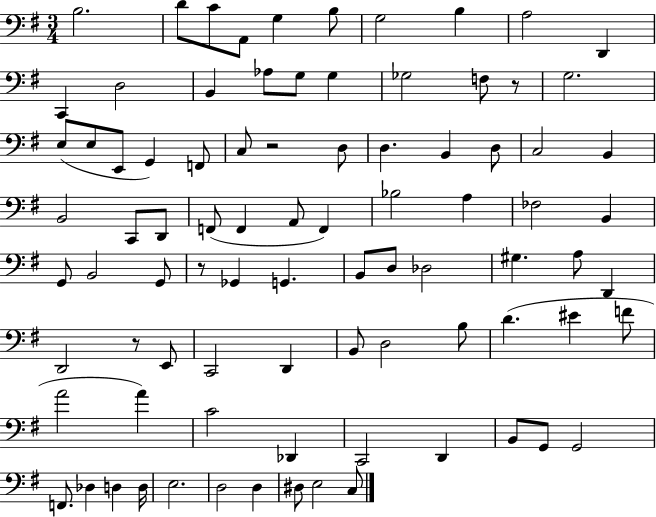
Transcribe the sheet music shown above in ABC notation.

X:1
T:
M:3/4
L:1/8
K:G clef=bass
B,6 | D C A,, G,2 B, | G,4 B,2 | A,4 D,,2 |
C,,2 D,4 | B,,2 _A, G, G,2 | _G,4 =F, z | G,6 |
(E, E, E,, G,,2) =F,, | C, z4 D, | D,3 B,,2 D, | C,4 B,,2 |
B,,4 C,, D,, | (=F,, =F,,2 A,, =F,,2) | _B,4 A,2 | _F,4 B,,2 |
G,, B,,4 G,, | z _G,,2 =G,,3 | B,, D, _D,4 | ^G,3 A, D,,2 |
D,,4 z E,, | C,,4 D,,2 | B,, D,4 B, | (D3 ^E2 =F |
A4 A2) | C4 _D,,2 | C,,4 D,,2 | B,, G,, G,,4 |
=F,,3/2 _D,2 =D,2 =D,/2 | E,6 | D,4 D,2 | ^D, E,4 C, |]